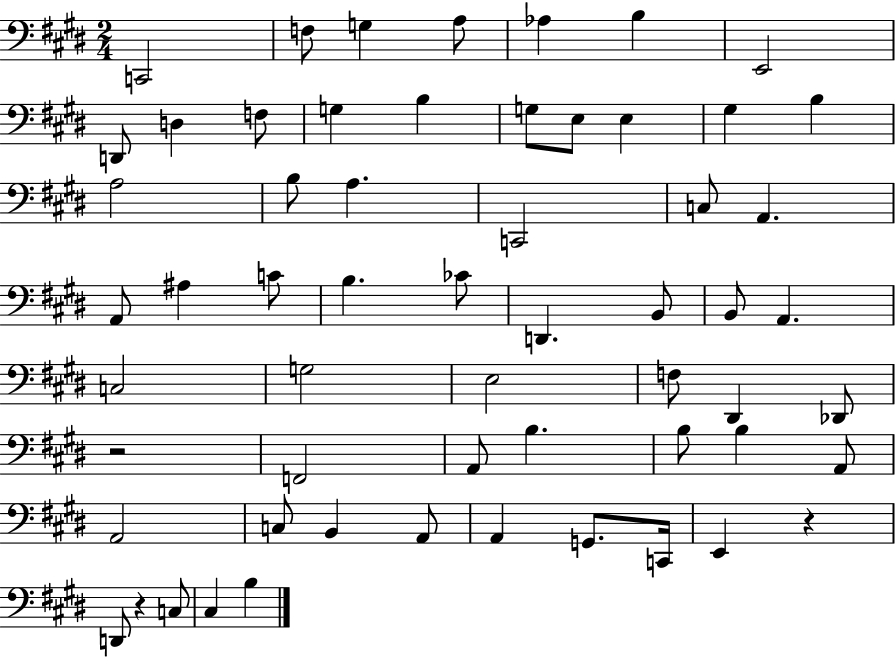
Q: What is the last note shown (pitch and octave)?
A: B3